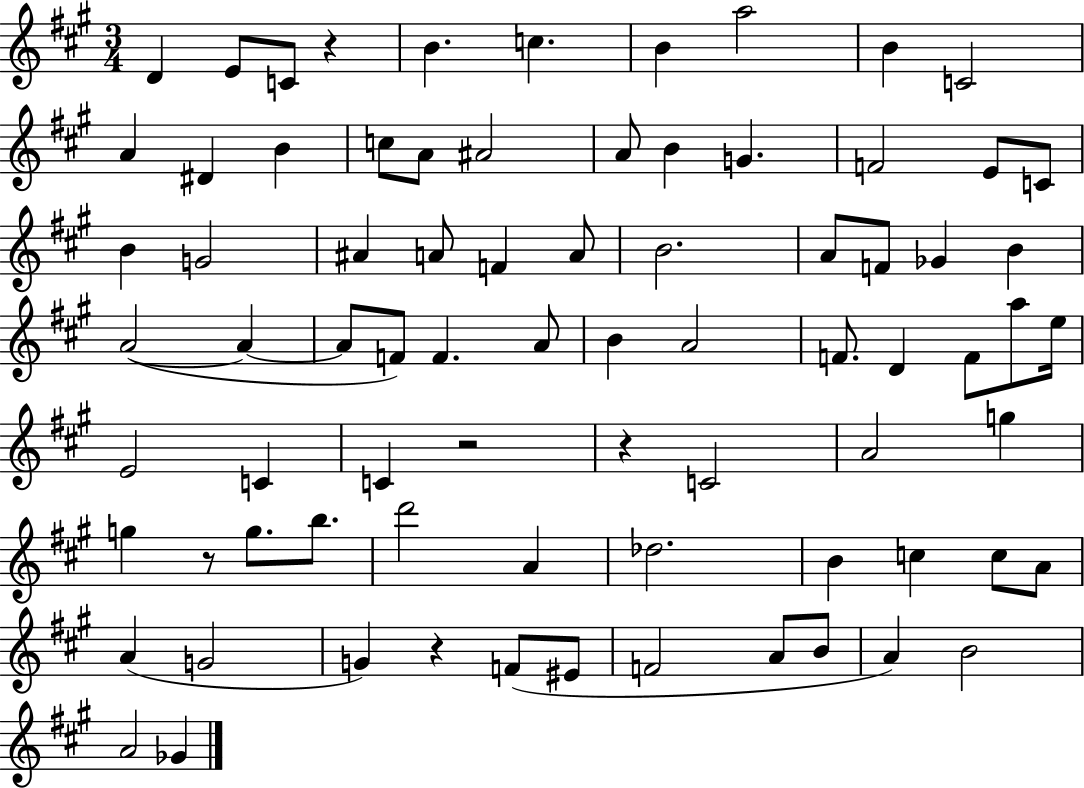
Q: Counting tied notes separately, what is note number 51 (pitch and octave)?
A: G5